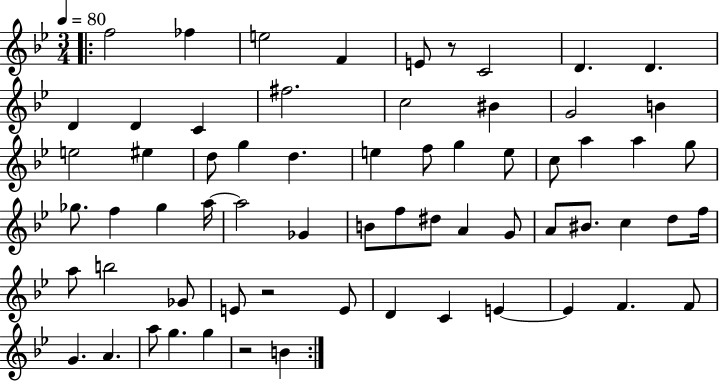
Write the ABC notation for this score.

X:1
T:
M:3/4
L:1/8
Q:1/4=80
K:Bb
|: f4 _f2 | =e4 F2 | =E z C4 | D3 D3 |
D2 D2 C2 | ^f6 | c4 ^B2 | G4 =B2 |
=e4 ^e2 | d g2 d3 | =e2 f g2 =e | c a2 a2 g |
_g3/2 f2 _g2 a/2- | a4 _G2 | =B f ^d A2 G | A ^B3/2 c2 d f/2 |
a =b4 _G | =E z4 =E | D2 C2 =E2- | =E2 F3 F |
G3 A3 | a g3 g2 | z4 =B2 :|